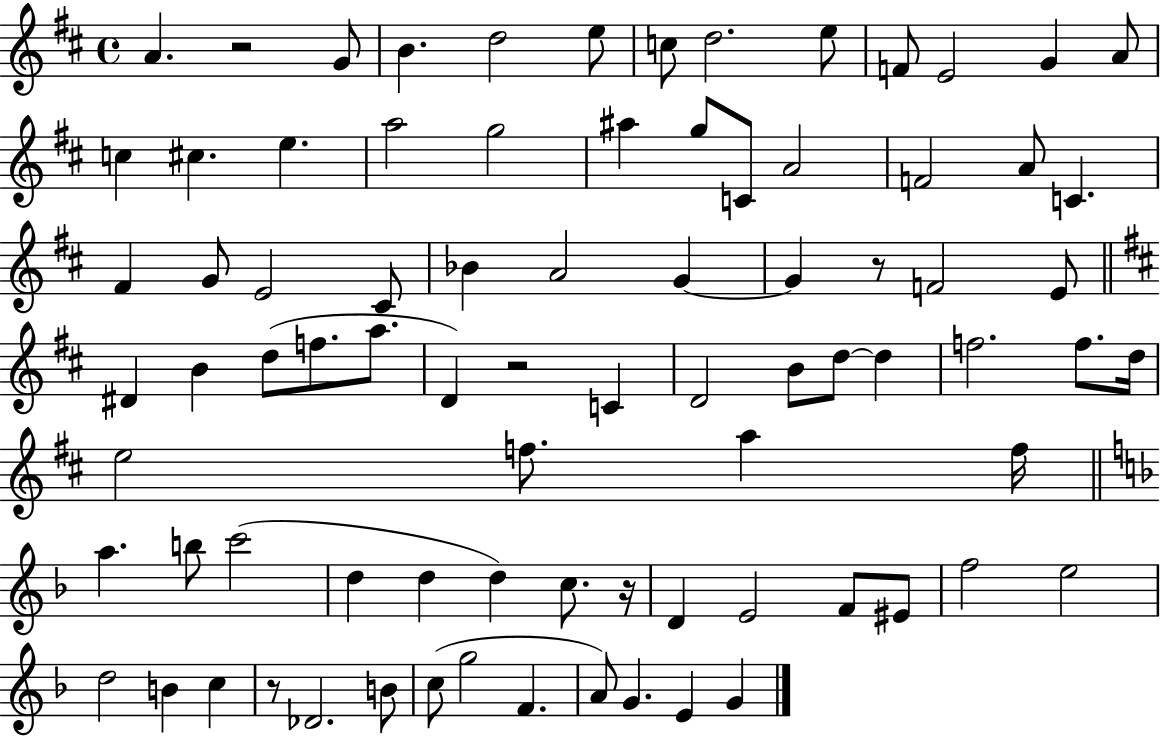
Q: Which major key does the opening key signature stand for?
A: D major